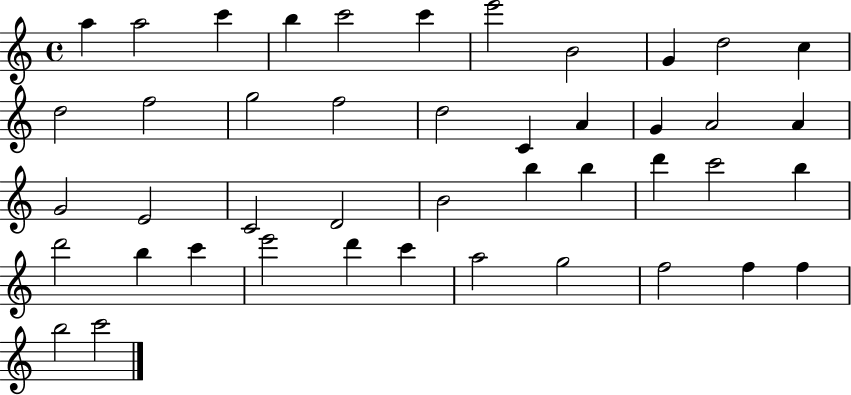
{
  \clef treble
  \time 4/4
  \defaultTimeSignature
  \key c \major
  a''4 a''2 c'''4 | b''4 c'''2 c'''4 | e'''2 b'2 | g'4 d''2 c''4 | \break d''2 f''2 | g''2 f''2 | d''2 c'4 a'4 | g'4 a'2 a'4 | \break g'2 e'2 | c'2 d'2 | b'2 b''4 b''4 | d'''4 c'''2 b''4 | \break d'''2 b''4 c'''4 | e'''2 d'''4 c'''4 | a''2 g''2 | f''2 f''4 f''4 | \break b''2 c'''2 | \bar "|."
}